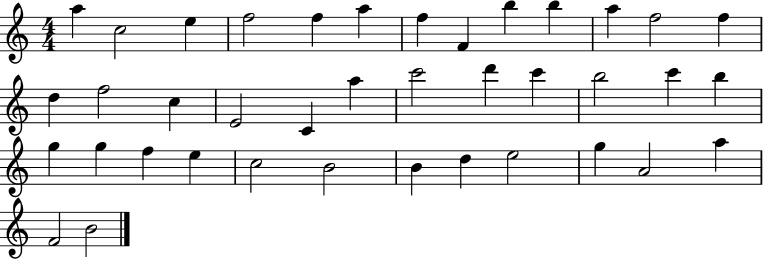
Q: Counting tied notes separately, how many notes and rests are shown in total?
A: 39